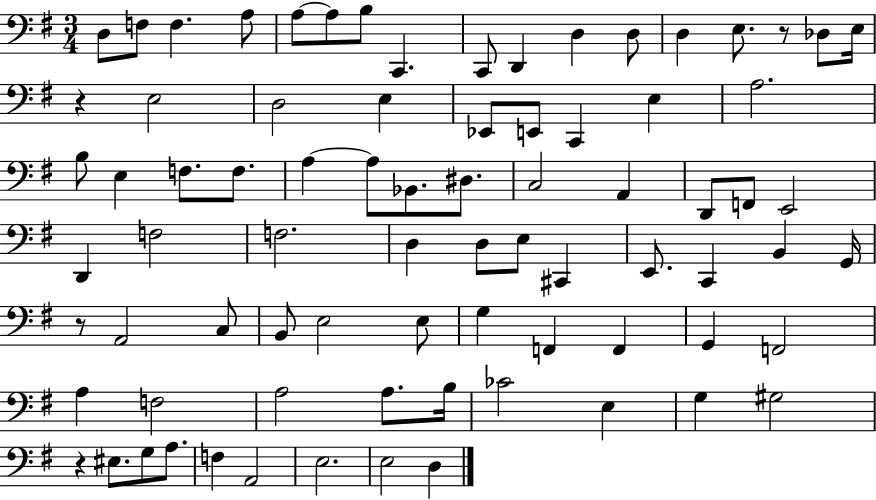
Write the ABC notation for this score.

X:1
T:
M:3/4
L:1/8
K:G clef=bass
D, =F, =F,3 A, | A,- A, B, C,,3 | C,, D,,2 D,2 D, | D,2 E,3/2 z _D, E,/2 |
z2 E,4 | D,4 E,2 | _E,, =E,, C,,2 =E,2 | A,6 |
B, E,2 =F,3/2 =F,3/2 | A,2- A, _B,,3/2 ^D,3/2 | C,4 A,,2 | D,, =F,, E,,4 |
D,,2 =F,4 | =F,6 | D,2 D, E, ^C,,2 | E,,3/2 C,,2 B,,2 G,,/2 |
z A,,4 C, | B,, E,4 E, | G,2 =F,,2 =F,,2 | G,,2 =F,,4 |
A,2 =F,4 | A,4 A,3/2 B,/2 | _C4 E,2 | G,2 ^G,4 |
z2 ^E,3/2 G, A,3/2 | =F,2 A,,4 | E,6 | E,4 D,2 |]